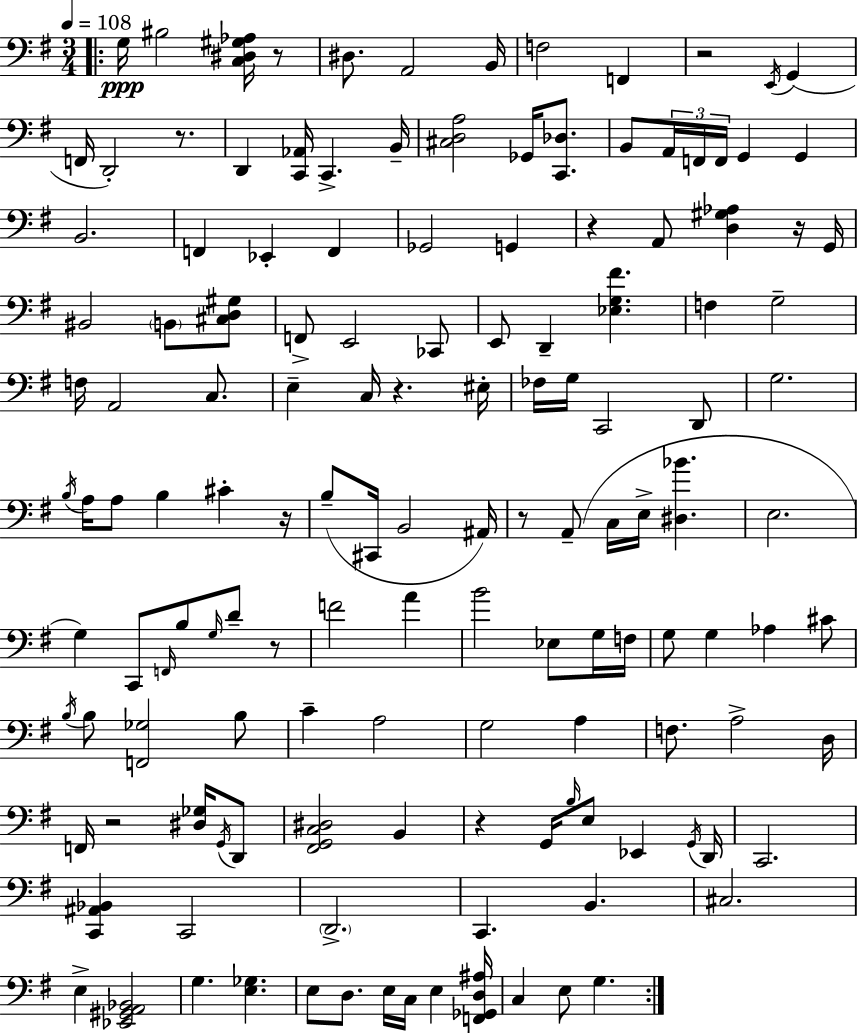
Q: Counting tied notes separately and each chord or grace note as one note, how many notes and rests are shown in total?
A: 140